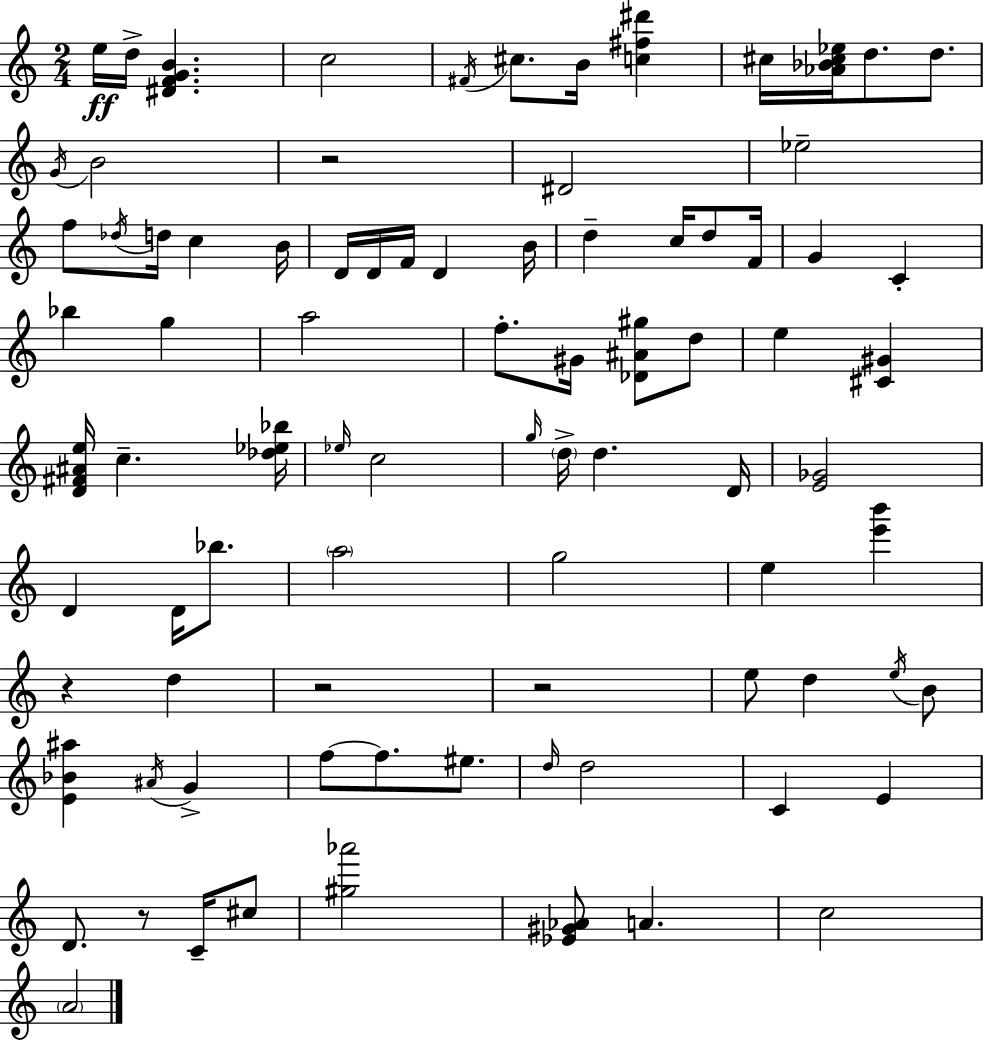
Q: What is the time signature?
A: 2/4